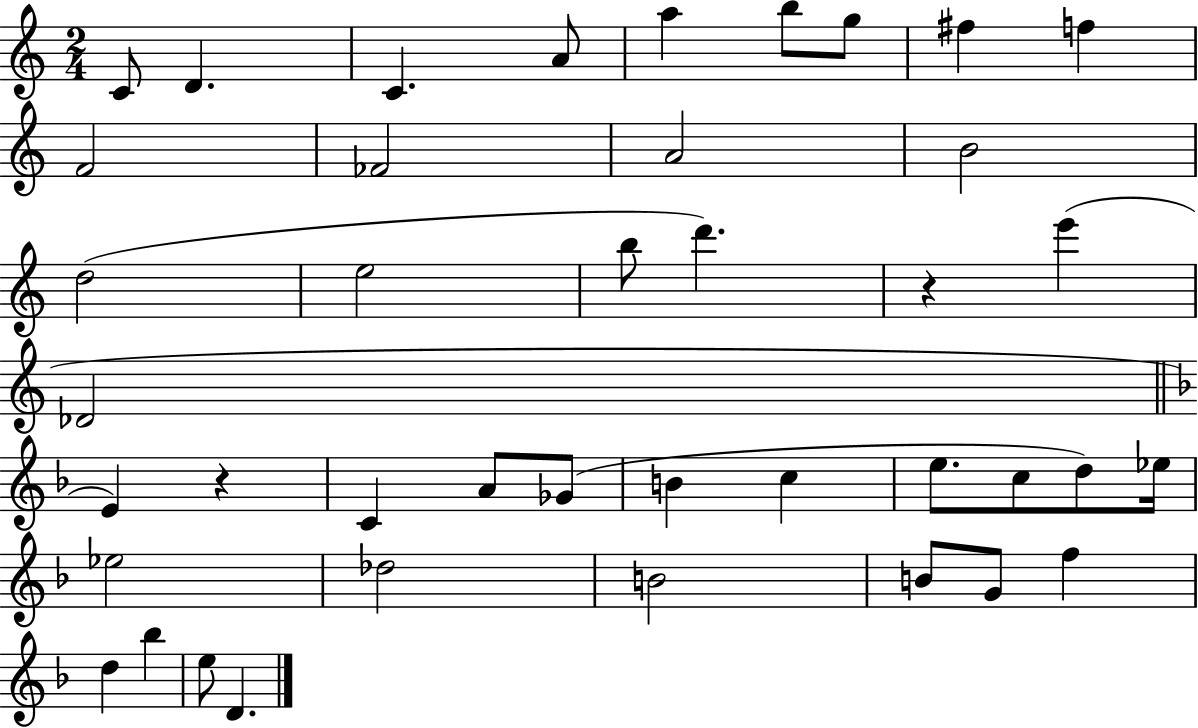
X:1
T:
M:2/4
L:1/8
K:C
C D3 | C3 A | a2 b g | ^f2 =f2 |
F4 | _F4 | A4 | B4 |
(d4 | e4 | b d'3) | z2 (e'2 |
_D4 ||
K:F
E2) z2 | C2 A (_G | =B2 c2 | e3/2 c d) _e/2 |
_e4 | _d4 | =B4 | =B G f2 |
d2 b2 | e D3 |]